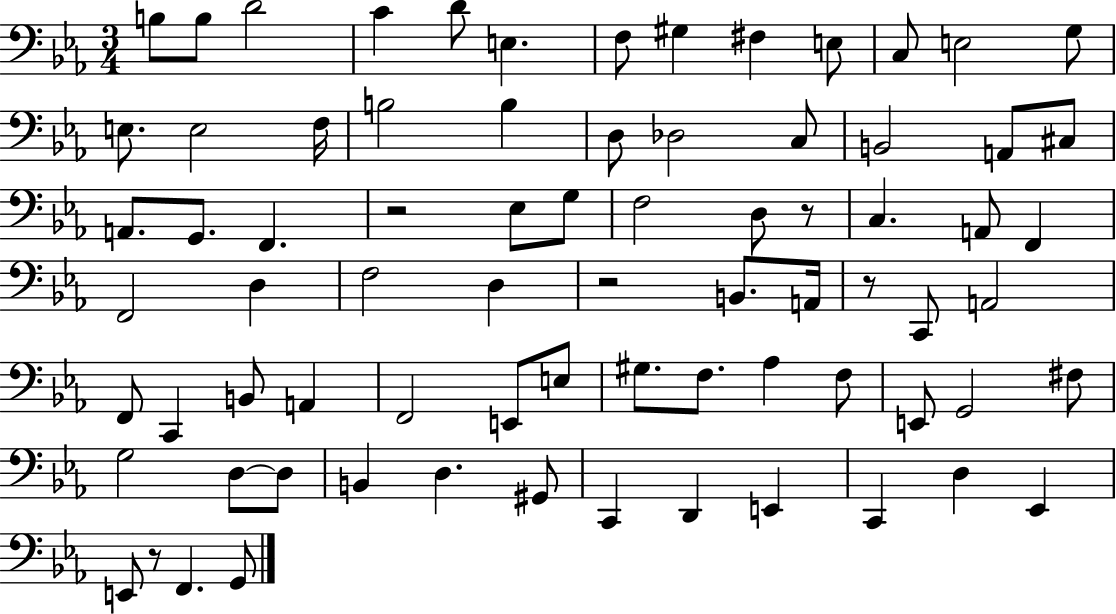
{
  \clef bass
  \numericTimeSignature
  \time 3/4
  \key ees \major
  b8 b8 d'2 | c'4 d'8 e4. | f8 gis4 fis4 e8 | c8 e2 g8 | \break e8. e2 f16 | b2 b4 | d8 des2 c8 | b,2 a,8 cis8 | \break a,8. g,8. f,4. | r2 ees8 g8 | f2 d8 r8 | c4. a,8 f,4 | \break f,2 d4 | f2 d4 | r2 b,8. a,16 | r8 c,8 a,2 | \break f,8 c,4 b,8 a,4 | f,2 e,8 e8 | gis8. f8. aes4 f8 | e,8 g,2 fis8 | \break g2 d8~ d8 | b,4 d4. gis,8 | c,4 d,4 e,4 | c,4 d4 ees,4 | \break e,8 r8 f,4. g,8 | \bar "|."
}